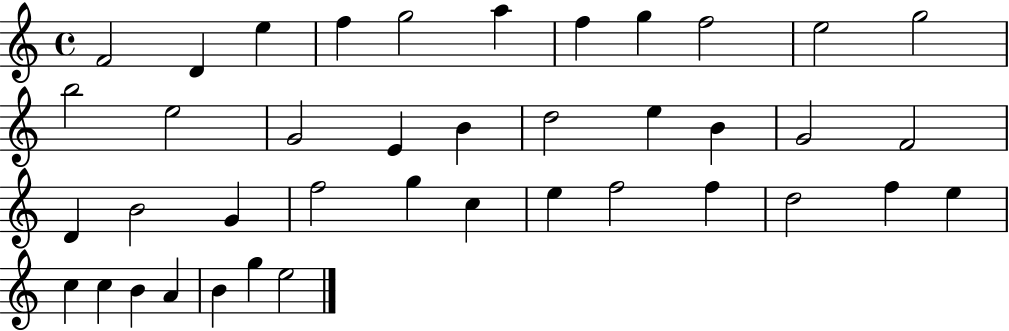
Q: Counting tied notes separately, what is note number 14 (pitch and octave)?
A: G4